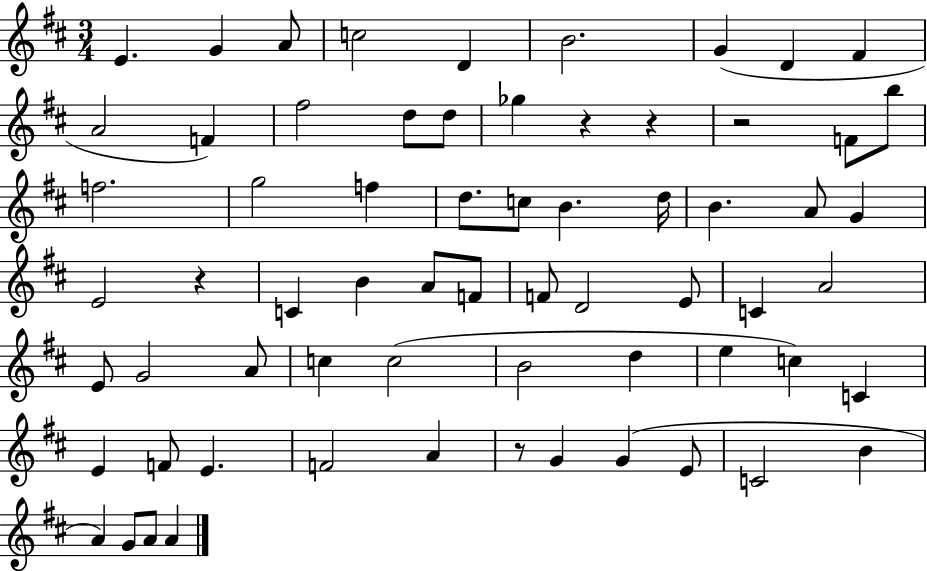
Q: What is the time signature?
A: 3/4